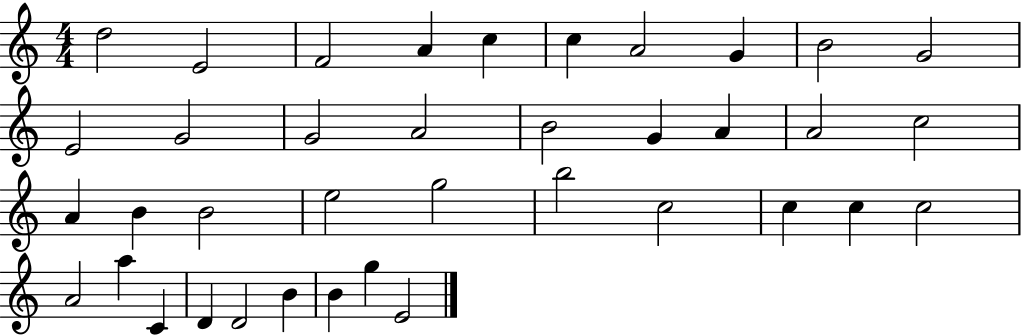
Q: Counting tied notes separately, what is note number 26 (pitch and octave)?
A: C5